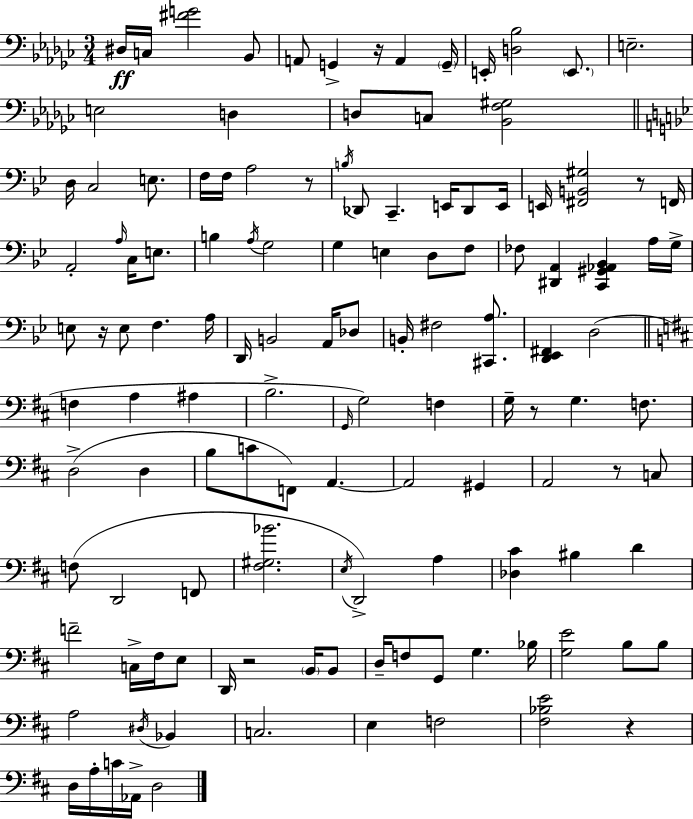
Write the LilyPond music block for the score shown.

{
  \clef bass
  \numericTimeSignature
  \time 3/4
  \key ees \minor
  dis16\ff c16 <fis' g'>2 bes,8 | a,8 g,4-> r16 a,4 \parenthesize g,16-- | e,16-. <d bes>2 \parenthesize e,8. | e2.-- | \break e2 d4 | d8 c8 <bes, f gis>2 | \bar "||" \break \key g \minor d16 c2 e8. | f16 f16 a2 r8 | \acciaccatura { b16 } des,8 c,4.-- e,16 des,8 e,16 | e,16 <fis, b, gis>2 r8 f,16 | \break a,2-. \grace { a16 } c16 e8. | b4 \acciaccatura { a16 } g2 | g4 e4 d8 f8 | fes8 <dis, a,>4 <c, gis, aes, bes,>4 a16 g16-> | \break e8 r16 e8 f4. a16 | d,16 b,2 a,16 des8 | b,16-. fis2 <cis, a>8. | <d, ees, fis,>4 d2( | \break \bar "||" \break \key d \major f4 a4 ais4 | b2.-> | \grace { g,16 }) g2 f4 | g16-- r8 g4. f8. | \break d2->( d4 | b8 c'8 f,8) a,4.~ | a,2 gis,4 | a,2 r8 c8 | \break f8( d,2 f,8 | <fis gis bes'>2. | \acciaccatura { e16 } d,2->) a4 | <des cis'>4 bis4 d'4 | \break f'2-- c16-> fis16 e8 | d,16 r2 \parenthesize b,16 b,8 | d16-- f8 g,8 g4. bes16 | <g e'>2 b8 b8 | \break a2 \acciaccatura { dis16 } bes,4 | c2. | e4 f2 | <fis bes e'>2 r4 | \break d16 a16-. c'16 aes,16-> d2 | \bar "|."
}